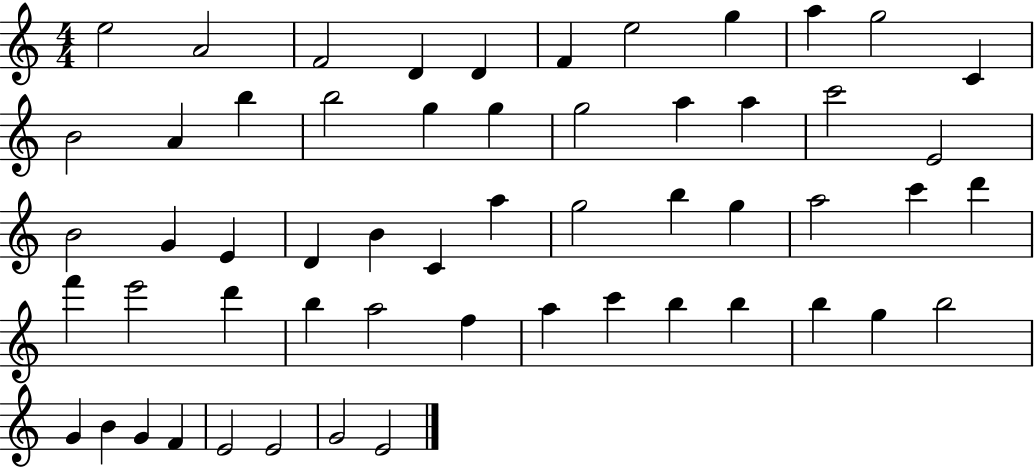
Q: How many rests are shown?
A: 0